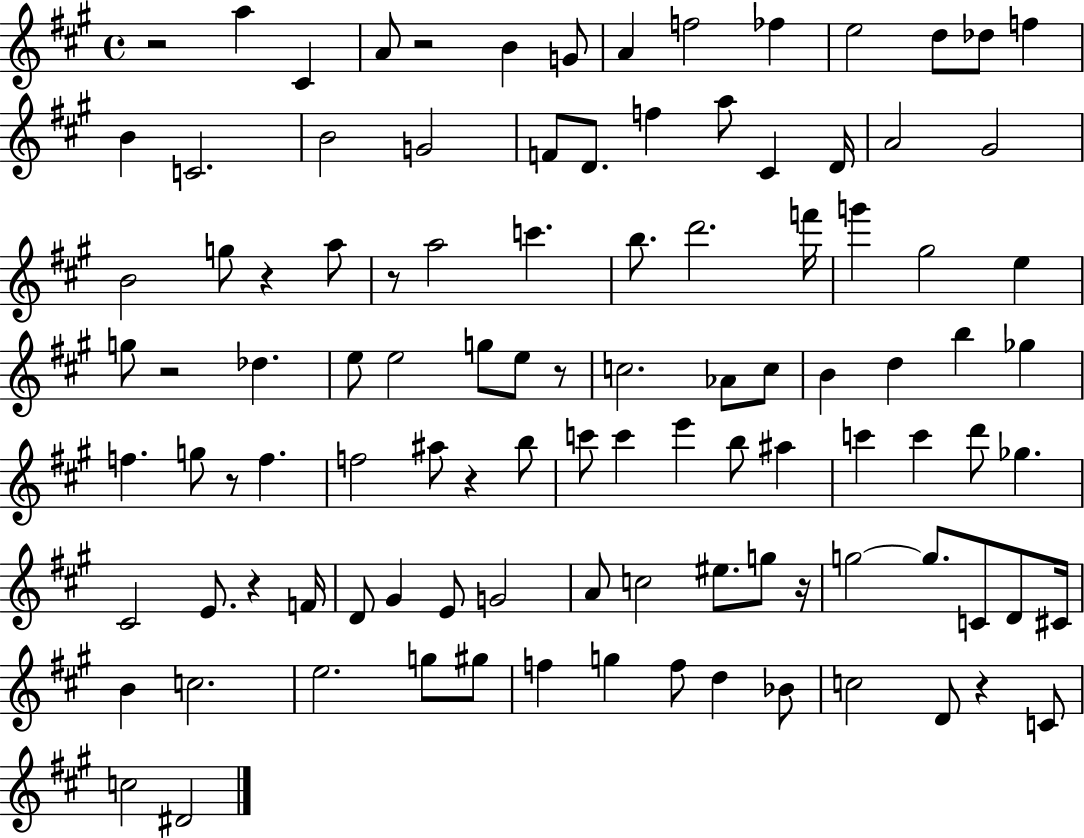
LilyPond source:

{
  \clef treble
  \time 4/4
  \defaultTimeSignature
  \key a \major
  r2 a''4 cis'4 | a'8 r2 b'4 g'8 | a'4 f''2 fes''4 | e''2 d''8 des''8 f''4 | \break b'4 c'2. | b'2 g'2 | f'8 d'8. f''4 a''8 cis'4 d'16 | a'2 gis'2 | \break b'2 g''8 r4 a''8 | r8 a''2 c'''4. | b''8. d'''2. f'''16 | g'''4 gis''2 e''4 | \break g''8 r2 des''4. | e''8 e''2 g''8 e''8 r8 | c''2. aes'8 c''8 | b'4 d''4 b''4 ges''4 | \break f''4. g''8 r8 f''4. | f''2 ais''8 r4 b''8 | c'''8 c'''4 e'''4 b''8 ais''4 | c'''4 c'''4 d'''8 ges''4. | \break cis'2 e'8. r4 f'16 | d'8 gis'4 e'8 g'2 | a'8 c''2 eis''8. g''8 r16 | g''2~ g''8. c'8 d'8 cis'16 | \break b'4 c''2. | e''2. g''8 gis''8 | f''4 g''4 f''8 d''4 bes'8 | c''2 d'8 r4 c'8 | \break c''2 dis'2 | \bar "|."
}